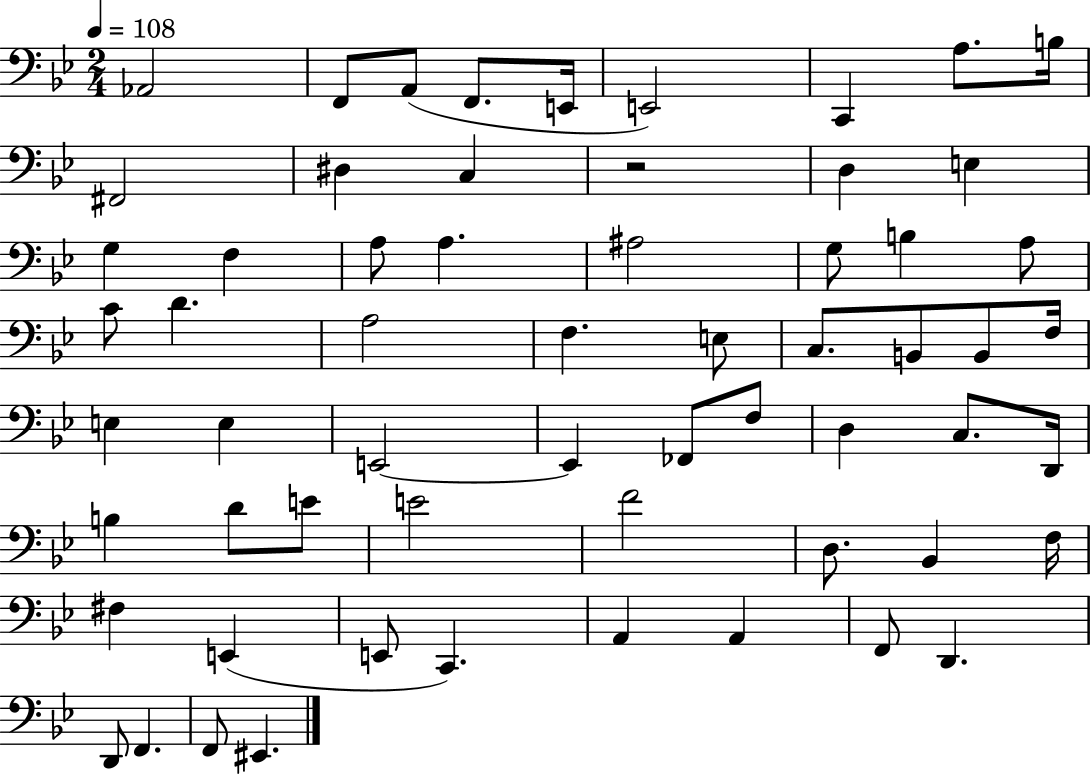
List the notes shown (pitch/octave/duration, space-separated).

Ab2/h F2/e A2/e F2/e. E2/s E2/h C2/q A3/e. B3/s F#2/h D#3/q C3/q R/h D3/q E3/q G3/q F3/q A3/e A3/q. A#3/h G3/e B3/q A3/e C4/e D4/q. A3/h F3/q. E3/e C3/e. B2/e B2/e F3/s E3/q E3/q E2/h E2/q Fb2/e F3/e D3/q C3/e. D2/s B3/q D4/e E4/e E4/h F4/h D3/e. Bb2/q F3/s F#3/q E2/q E2/e C2/q. A2/q A2/q F2/e D2/q. D2/e F2/q. F2/e E#2/q.